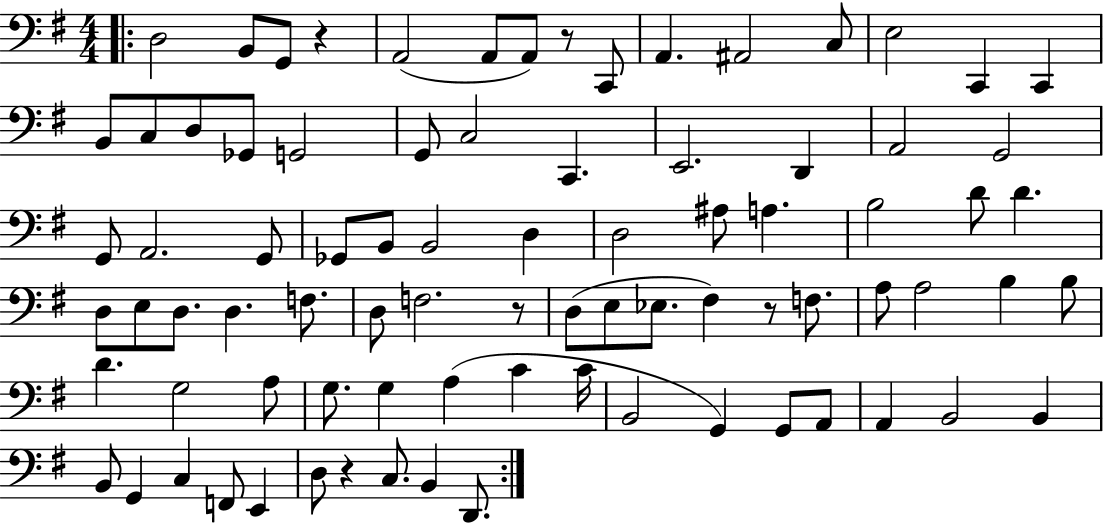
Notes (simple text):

D3/h B2/e G2/e R/q A2/h A2/e A2/e R/e C2/e A2/q. A#2/h C3/e E3/h C2/q C2/q B2/e C3/e D3/e Gb2/e G2/h G2/e C3/h C2/q. E2/h. D2/q A2/h G2/h G2/e A2/h. G2/e Gb2/e B2/e B2/h D3/q D3/h A#3/e A3/q. B3/h D4/e D4/q. D3/e E3/e D3/e. D3/q. F3/e. D3/e F3/h. R/e D3/e E3/e Eb3/e. F#3/q R/e F3/e. A3/e A3/h B3/q B3/e D4/q. G3/h A3/e G3/e. G3/q A3/q C4/q C4/s B2/h G2/q G2/e A2/e A2/q B2/h B2/q B2/e G2/q C3/q F2/e E2/q D3/e R/q C3/e. B2/q D2/e.